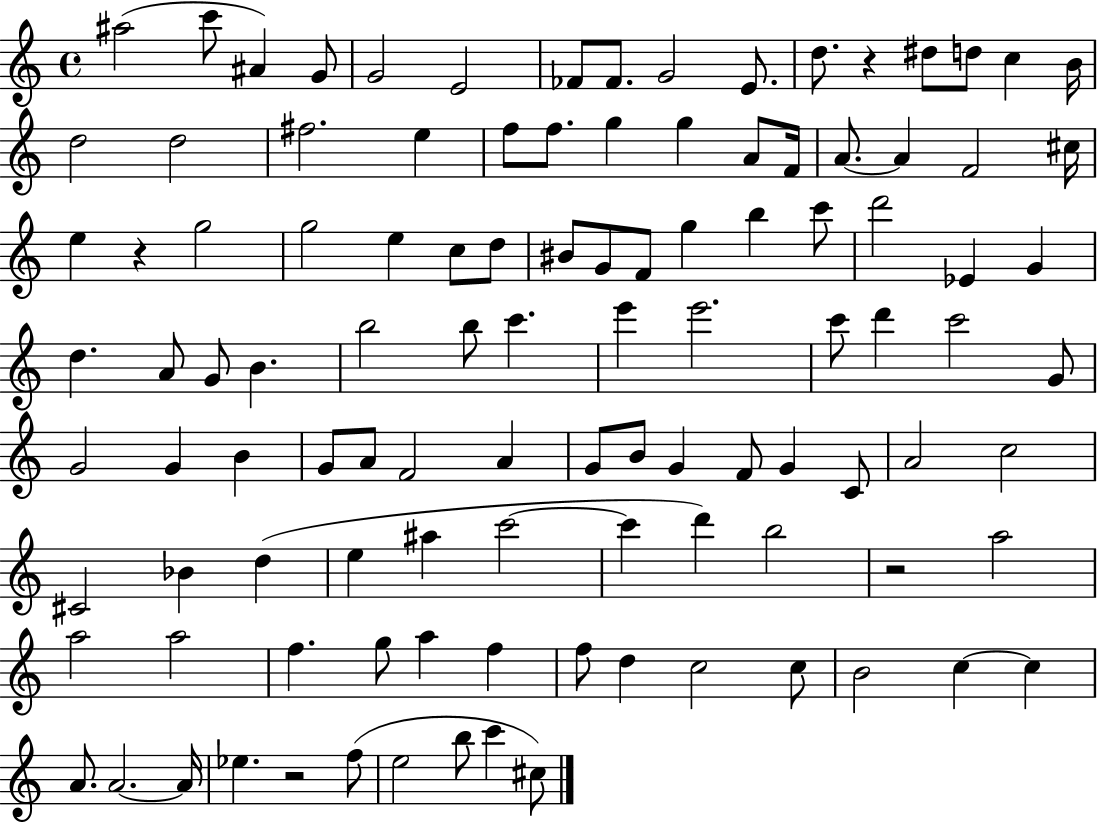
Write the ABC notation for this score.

X:1
T:
M:C
L:1/8
K:C
(^a4 c' ^A2) G | G4 E4 | _F _F3/2 G4 E3/2 | d3/2 z2 ^d =d c2 B/2 |
d4 d4 | ^f6 e2 | f f3/2 g2 g2 A F/2 | A3/2- A2 F4 ^c/2 |
e2 z2 g4 | g4 e2 c d | ^B G F g2 =b2 c' | d'4 _E2 G2 |
d3 A G B3 | b4 b c'3 | e'2 e'6 | c' d'2 c'4 G |
G4 G2 B2 | G A F4 A2 | G B G2 F G2 C | A4 c4 |
^C4 _B2 (d2 | e2 ^a2 c'4- | c'2 d'2) b4 | z4 a4 |
a4 a4 | f3 g a2 f2 | f d2 c4 c | B4 c2- c2 |
A3/2 A6- A/2 | _e3 z4 (f | e4 b c'2 ^c) |]